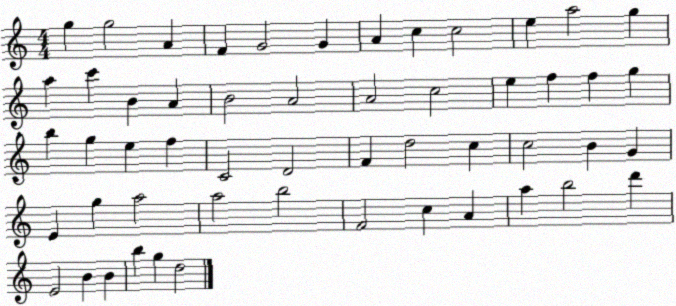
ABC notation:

X:1
T:
M:4/4
L:1/8
K:C
g2 g4 A2 | F2 G4 G2 | A2 c2 c4 | e2 a4 g2 |
a2 c'2 B2 A2 | B4 A4 | A4 c4 | e2 f2 f2 g2 |
b2 g2 e2 f2 | C4 D4 | F2 d4 c2 | c4 B2 G2 |
E2 g2 a4 | a4 b4 | F4 c2 A2 | a2 b4 d'2 |
E4 B2 B2 | b2 g2 d4 |]